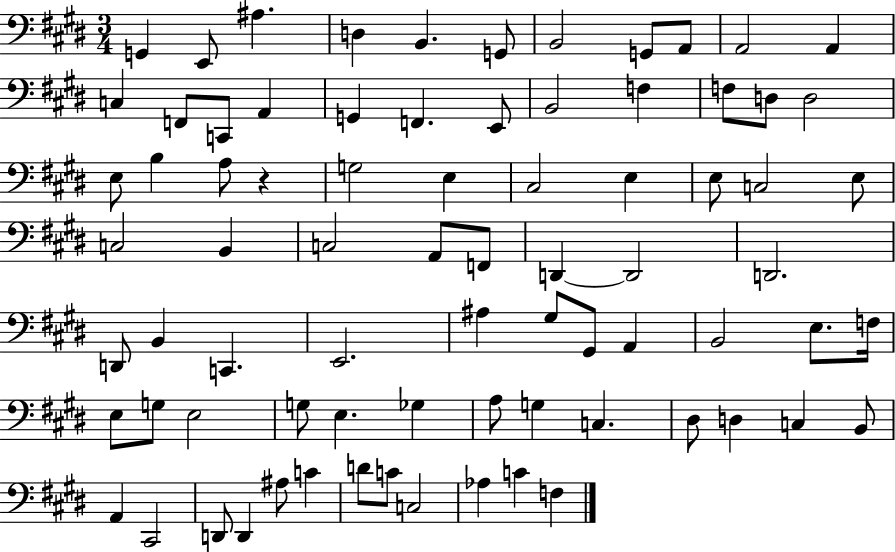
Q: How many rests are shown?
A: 1